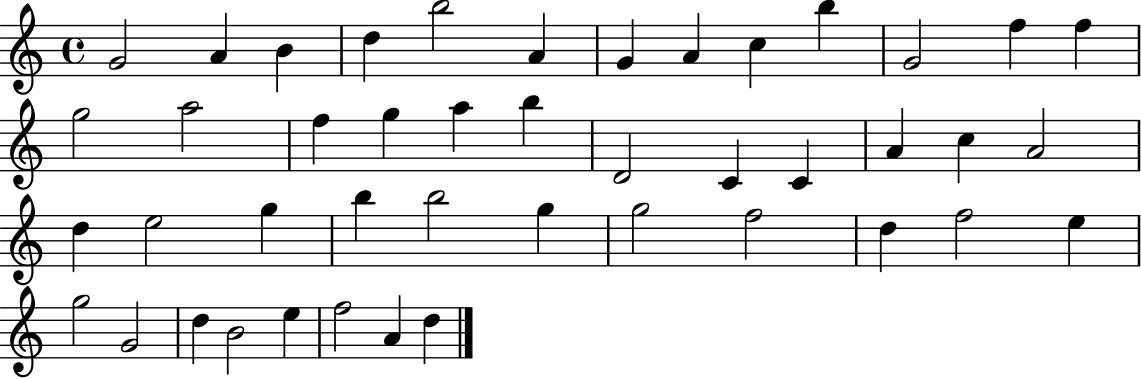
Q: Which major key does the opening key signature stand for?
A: C major